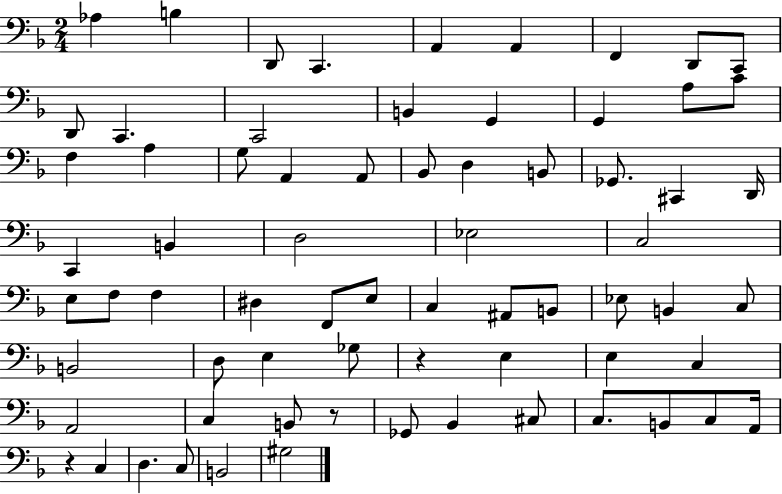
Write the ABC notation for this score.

X:1
T:
M:2/4
L:1/8
K:F clef=bass
_A,2 =B,2 | D,, C,,3 | A,,2 A,,2 | F,,2 D,, C,, |
D,, C,,3 | C,,4 | =B,,2 G,,2 | G,,2 A, C |
F,2 A,2 | G, A,,2 A,, | B,, D,2 =B,, | _G,,3/2 ^C,,2 D,,/2 |
C,,2 =B,,2 | D,4 | _E,4 | C,4 |
E, F, F,2 | ^D,2 F,, E, | C,2 ^A,, =B,, | _E, =B,,2 C, |
=B,,4 | D, E,2 _G, | z2 E,2 | E,2 C,2 |
A,,4 | C,2 =B,, z | _G,, B,,2 ^C, | C,3/2 =B,, C, A,,/2 |
z2 C,2 | D,3 C, | =B,,4 | ^G,4 |]